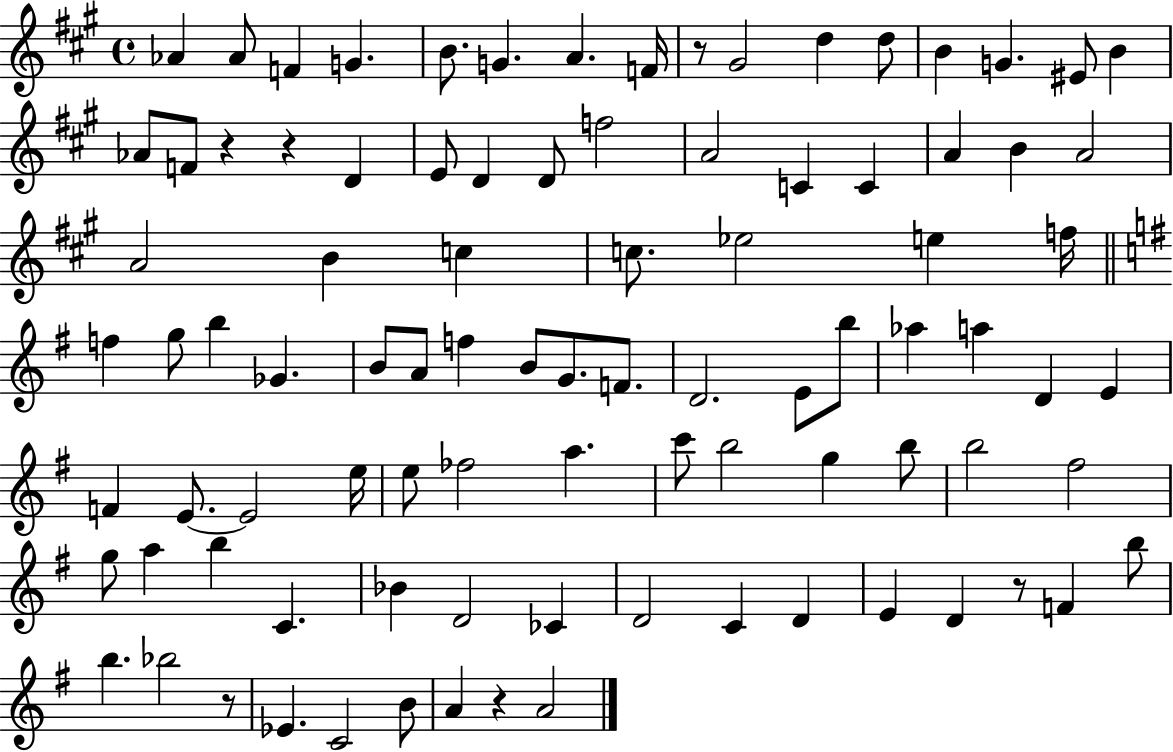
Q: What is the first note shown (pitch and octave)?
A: Ab4